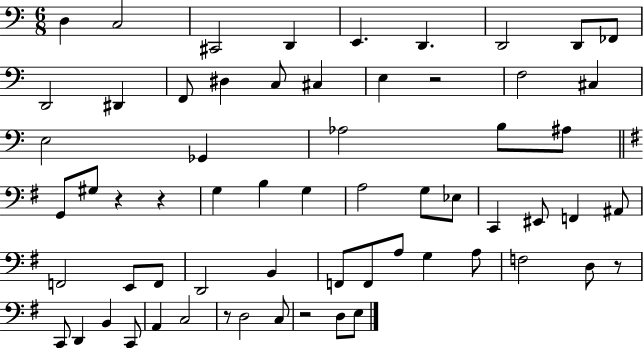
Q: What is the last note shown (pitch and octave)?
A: E3